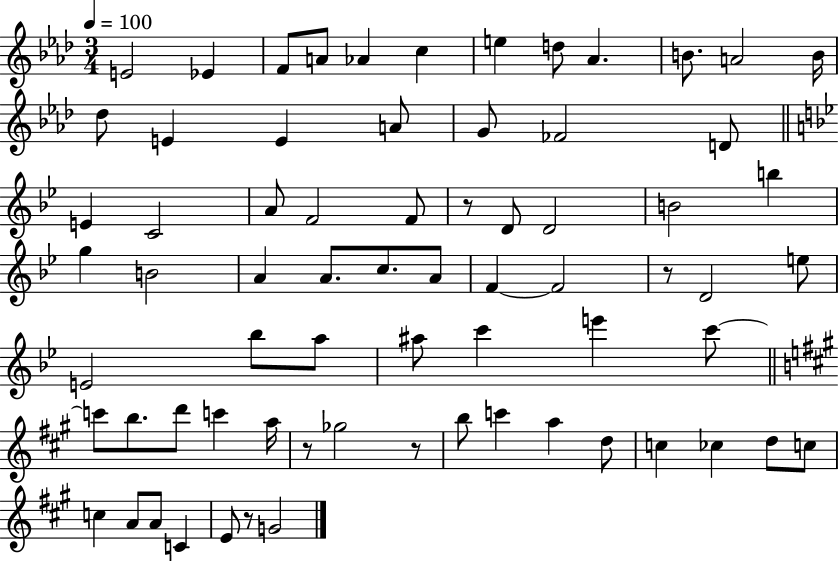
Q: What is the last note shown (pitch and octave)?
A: G4